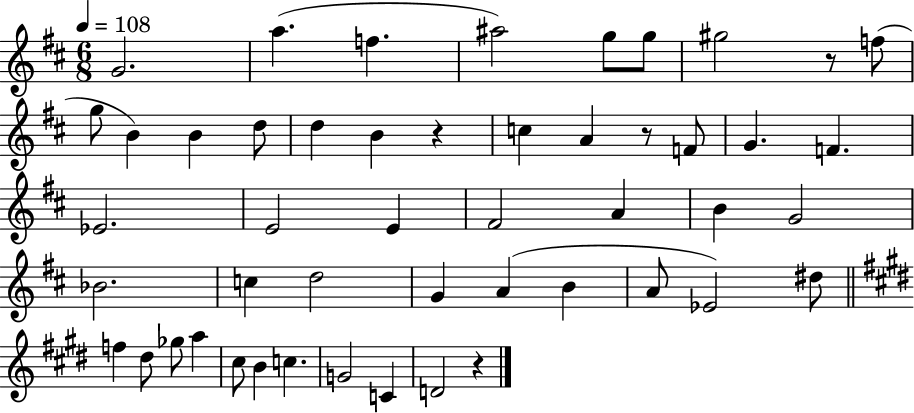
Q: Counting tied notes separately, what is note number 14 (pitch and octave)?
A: B4